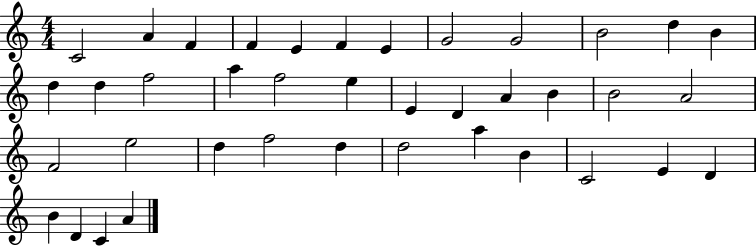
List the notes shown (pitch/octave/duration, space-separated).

C4/h A4/q F4/q F4/q E4/q F4/q E4/q G4/h G4/h B4/h D5/q B4/q D5/q D5/q F5/h A5/q F5/h E5/q E4/q D4/q A4/q B4/q B4/h A4/h F4/h E5/h D5/q F5/h D5/q D5/h A5/q B4/q C4/h E4/q D4/q B4/q D4/q C4/q A4/q